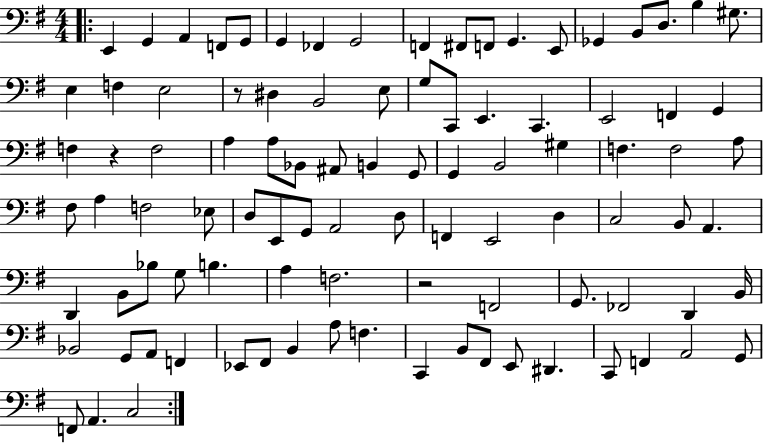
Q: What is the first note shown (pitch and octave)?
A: E2